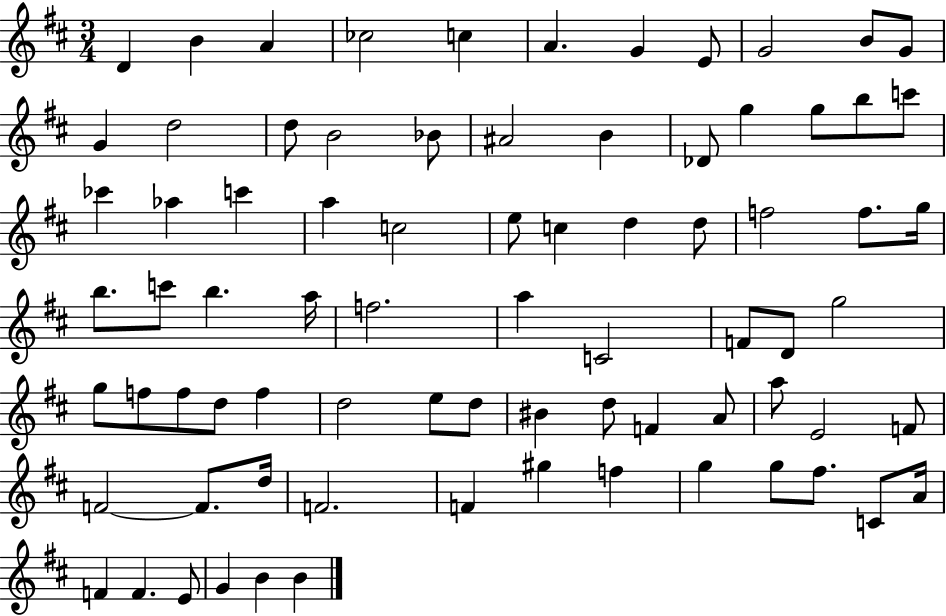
D4/q B4/q A4/q Cb5/h C5/q A4/q. G4/q E4/e G4/h B4/e G4/e G4/q D5/h D5/e B4/h Bb4/e A#4/h B4/q Db4/e G5/q G5/e B5/e C6/e Cb6/q Ab5/q C6/q A5/q C5/h E5/e C5/q D5/q D5/e F5/h F5/e. G5/s B5/e. C6/e B5/q. A5/s F5/h. A5/q C4/h F4/e D4/e G5/h G5/e F5/e F5/e D5/e F5/q D5/h E5/e D5/e B#4/q D5/e F4/q A4/e A5/e E4/h F4/e F4/h F4/e. D5/s F4/h. F4/q G#5/q F5/q G5/q G5/e F#5/e. C4/e A4/s F4/q F4/q. E4/e G4/q B4/q B4/q